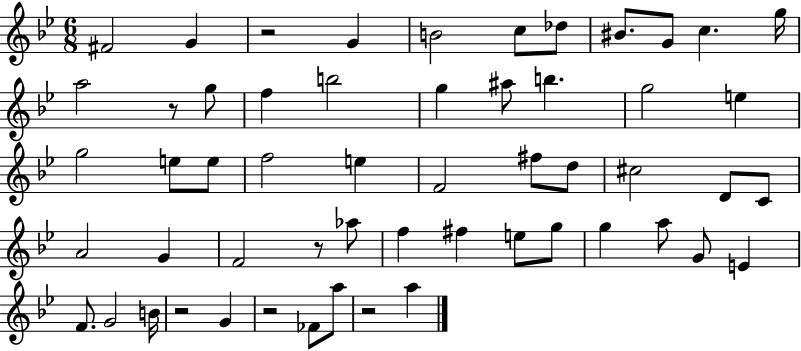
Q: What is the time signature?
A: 6/8